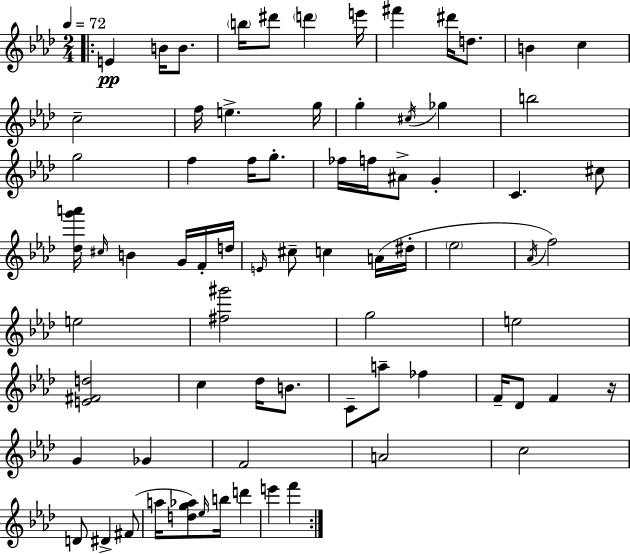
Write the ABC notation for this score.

X:1
T:
M:2/4
L:1/8
Q:1/4=72
K:Fm
|: !pp!=E2 =B/2 =B3/2 | =b/2 ^d' =d'2 =e'/2 | ^f'2 ^d'/2 =d3/2 | =B2 c2 |
!tenuto!c4 | f/2 !accent!=e3 g/2 | .g2 {/^c/2} _g2 | =b4 |
g4 | f2 f/2 .g3/2 | _f/2 =f/2 !accent!^A .G2 | C3 ^c |
[dg'=a']/2 {^c/2} =B2 G/2 .F/2 =d/2 | {=E/2} !tenuto!^c =c2 (=A/2 .^d/2 | e4 | {/A/2} f4) |
=e4 | [^f^g']4 | g4 | =e4 |
[=E^F=d]4 | c2 d/2 =B3/2 | !tenuto!C !tenuto!=a _f2 | !tenuto!F/2 D F2 z/2 |
G2 _G2 | F4 | =A4 | c4 |
=D !accent!^D2 (^F | =a/2 [=dg_a]) {e/2} =b/2 =d'2 | =e'2 f'2 :|